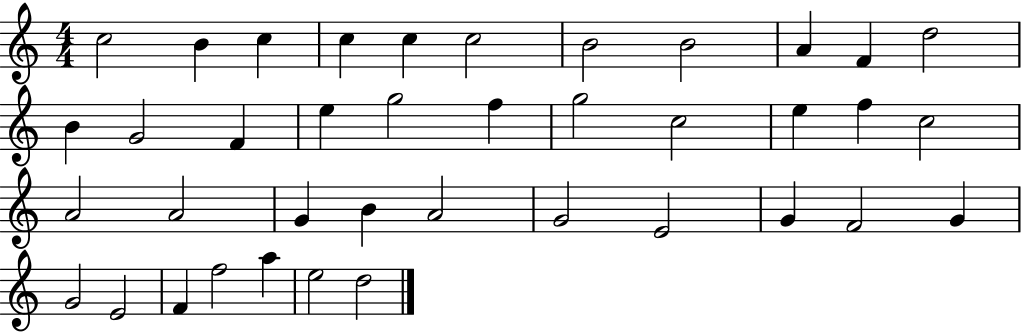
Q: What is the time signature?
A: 4/4